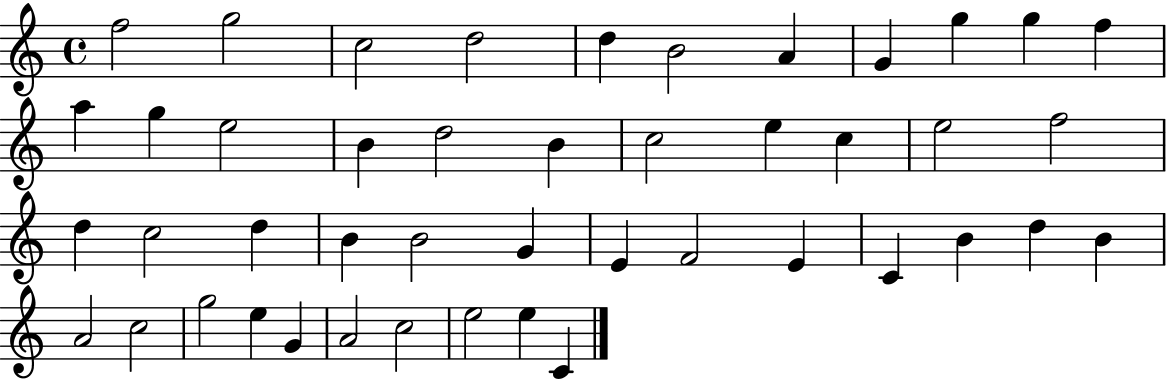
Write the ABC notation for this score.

X:1
T:
M:C
L:1/8
K:C
f4 g4 | c4 d4 | d2 B4 A2 | G2 g2 g2 f2 |
a2 g2 e4 | B2 d4 B2 | c4 e2 c2 | e4 f4 |
d2 c4 d2 | B2 B4 G2 | E2 F4 E2 | C2 B2 d2 B2 |
A4 c4 | g4 e2 G2 | A4 c4 | e4 e2 C2 |]